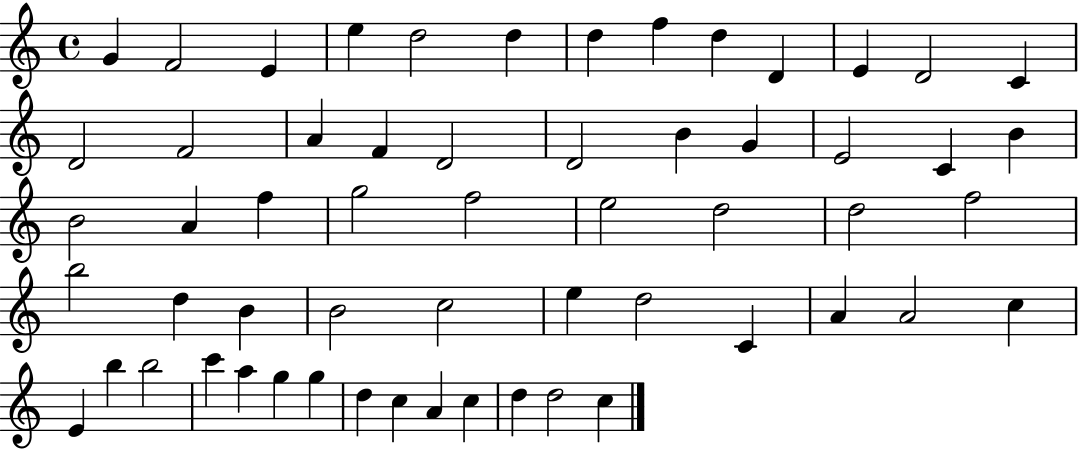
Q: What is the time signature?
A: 4/4